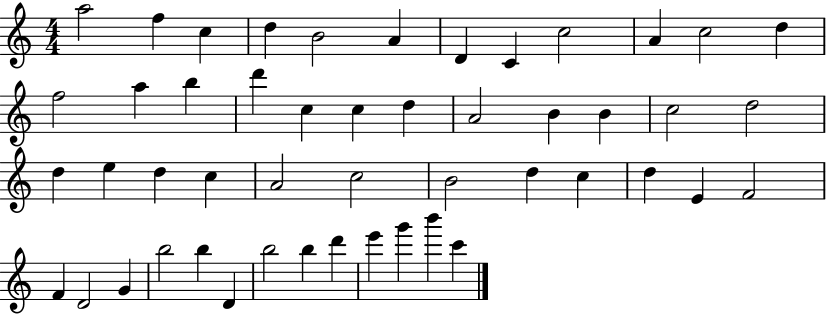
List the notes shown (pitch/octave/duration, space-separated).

A5/h F5/q C5/q D5/q B4/h A4/q D4/q C4/q C5/h A4/q C5/h D5/q F5/h A5/q B5/q D6/q C5/q C5/q D5/q A4/h B4/q B4/q C5/h D5/h D5/q E5/q D5/q C5/q A4/h C5/h B4/h D5/q C5/q D5/q E4/q F4/h F4/q D4/h G4/q B5/h B5/q D4/q B5/h B5/q D6/q E6/q G6/q B6/q C6/q